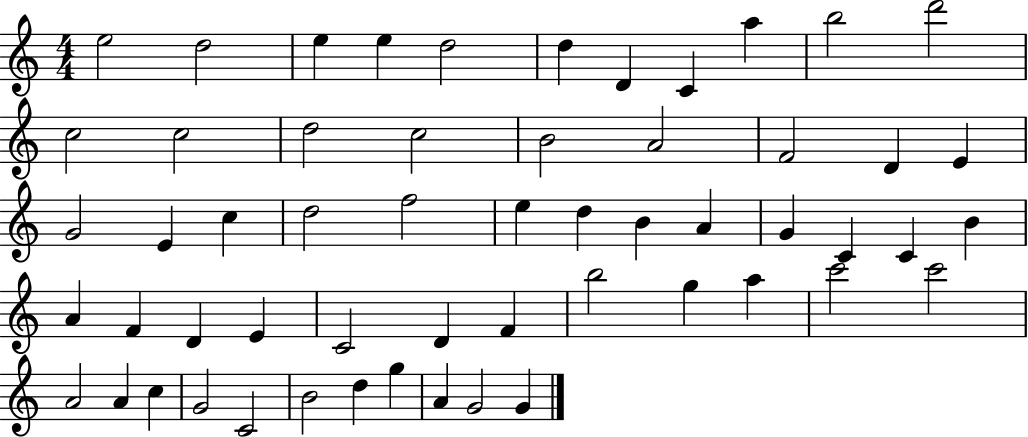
E5/h D5/h E5/q E5/q D5/h D5/q D4/q C4/q A5/q B5/h D6/h C5/h C5/h D5/h C5/h B4/h A4/h F4/h D4/q E4/q G4/h E4/q C5/q D5/h F5/h E5/q D5/q B4/q A4/q G4/q C4/q C4/q B4/q A4/q F4/q D4/q E4/q C4/h D4/q F4/q B5/h G5/q A5/q C6/h C6/h A4/h A4/q C5/q G4/h C4/h B4/h D5/q G5/q A4/q G4/h G4/q